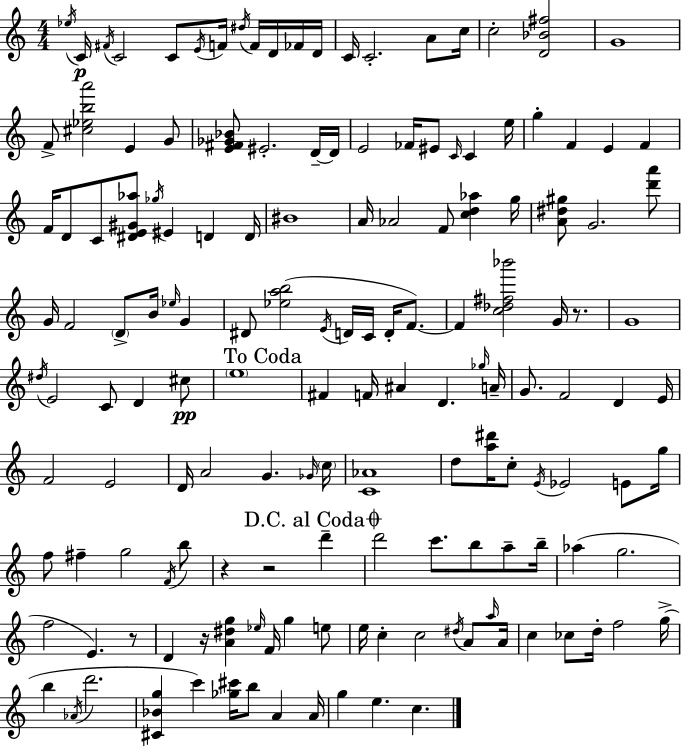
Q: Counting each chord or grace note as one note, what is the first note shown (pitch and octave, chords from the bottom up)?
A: Eb5